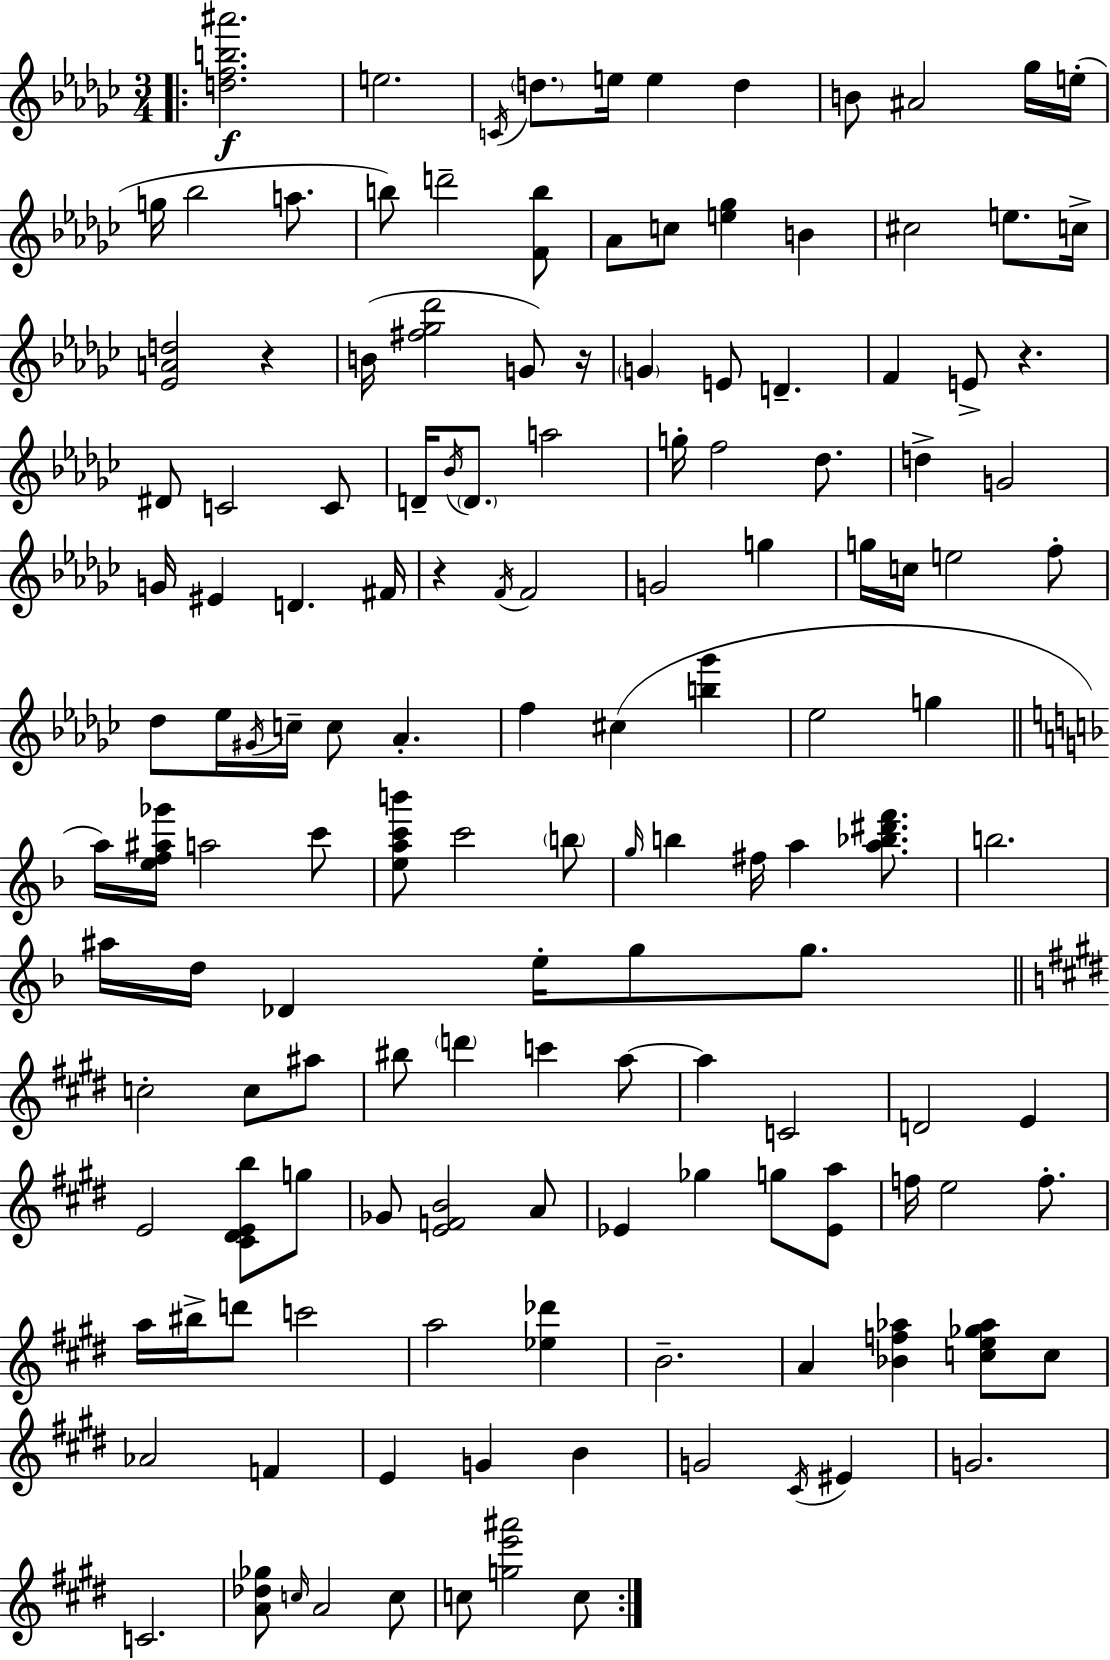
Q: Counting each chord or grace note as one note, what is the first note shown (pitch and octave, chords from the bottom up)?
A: [D5,F5,B5,A#6]